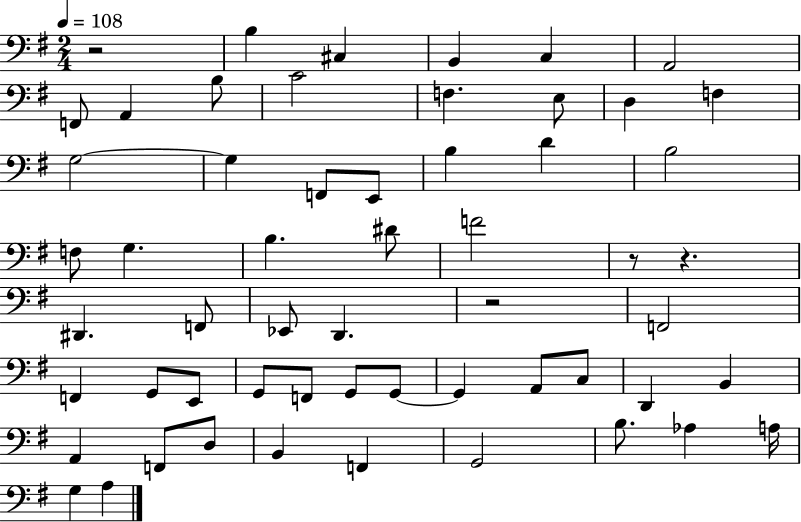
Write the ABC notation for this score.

X:1
T:
M:2/4
L:1/8
Q:1/4=108
K:G clef=bass
z4 | B,2 ^C,2 | B,,2 C,2 | A,,4 |
=F,, A,,2 B, | C4 | =F,3 E, | D,2 =F,2 |
G,4- | G,2 =F,, E,, | B,2 D2 | B,4 |
=F, G,3 | B,3 ^D | =F4 | z z3 |
^D,,3 =F,, | _E,, D,,3 | z4 | =F,,4 |
=F,,2 G,, E,, | G,, =F,, G,, G,,- | G,,2 A,, C, | D,,2 B,,2 |
A,,2 =F,, D, | B,,2 =F,,2 | G,,4 | B,3/2 _A,2 =A,/2 |
G,2 A,2 |]